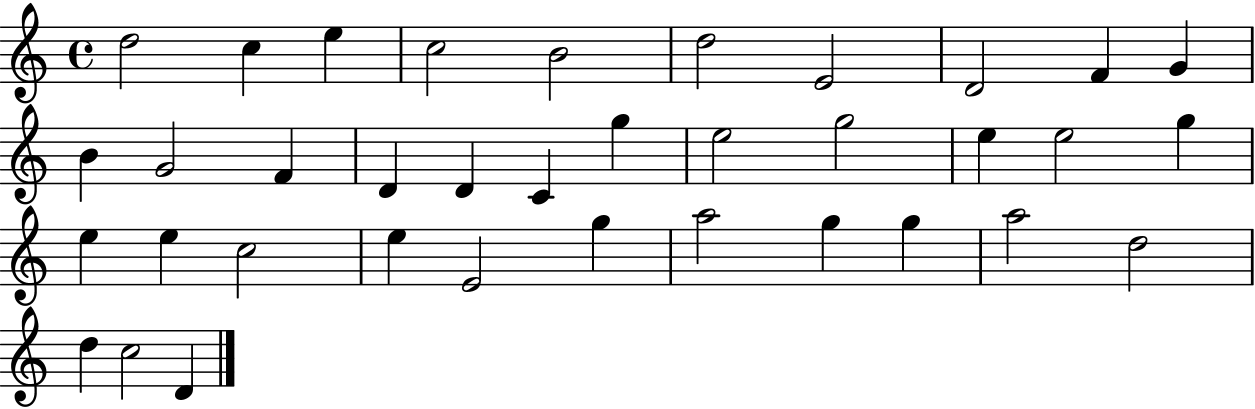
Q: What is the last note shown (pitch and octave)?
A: D4